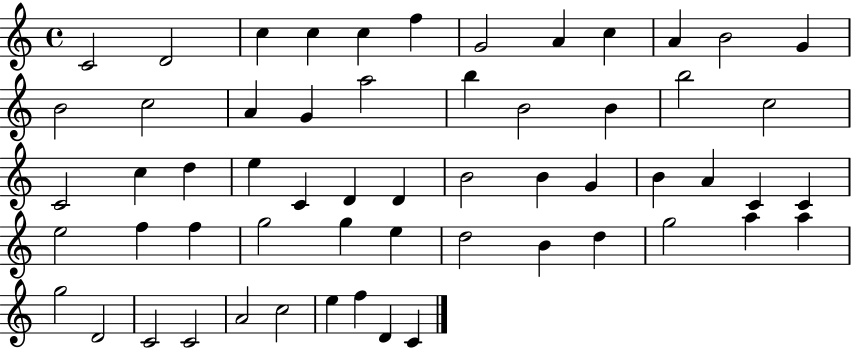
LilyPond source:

{
  \clef treble
  \time 4/4
  \defaultTimeSignature
  \key c \major
  c'2 d'2 | c''4 c''4 c''4 f''4 | g'2 a'4 c''4 | a'4 b'2 g'4 | \break b'2 c''2 | a'4 g'4 a''2 | b''4 b'2 b'4 | b''2 c''2 | \break c'2 c''4 d''4 | e''4 c'4 d'4 d'4 | b'2 b'4 g'4 | b'4 a'4 c'4 c'4 | \break e''2 f''4 f''4 | g''2 g''4 e''4 | d''2 b'4 d''4 | g''2 a''4 a''4 | \break g''2 d'2 | c'2 c'2 | a'2 c''2 | e''4 f''4 d'4 c'4 | \break \bar "|."
}